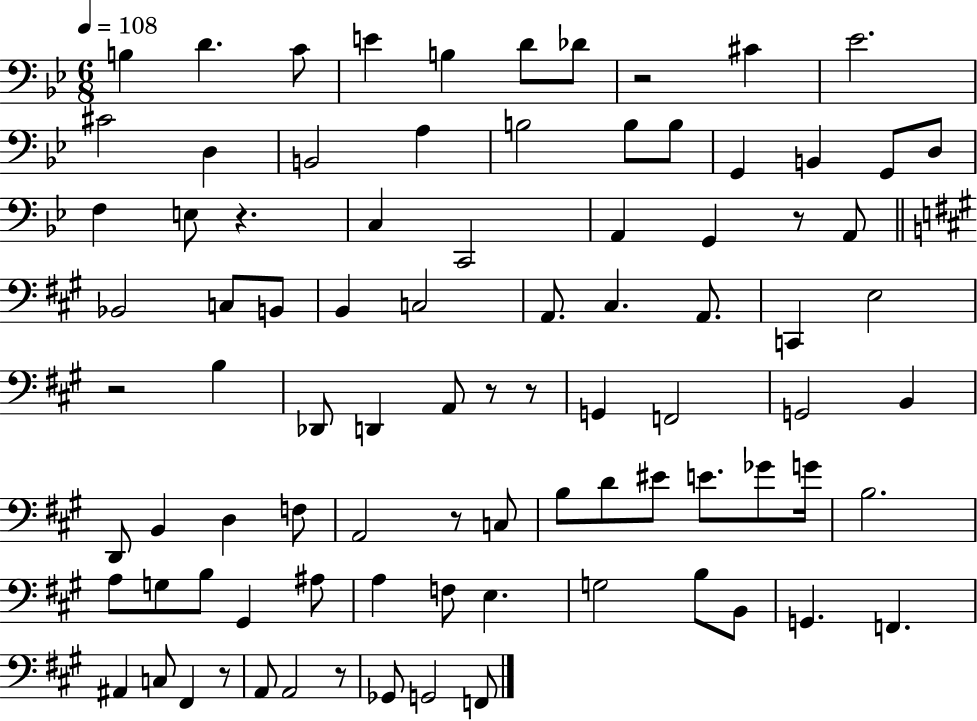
{
  \clef bass
  \numericTimeSignature
  \time 6/8
  \key bes \major
  \tempo 4 = 108
  b4 d'4. c'8 | e'4 b4 d'8 des'8 | r2 cis'4 | ees'2. | \break cis'2 d4 | b,2 a4 | b2 b8 b8 | g,4 b,4 g,8 d8 | \break f4 e8 r4. | c4 c,2 | a,4 g,4 r8 a,8 | \bar "||" \break \key a \major bes,2 c8 b,8 | b,4 c2 | a,8. cis4. a,8. | c,4 e2 | \break r2 b4 | des,8 d,4 a,8 r8 r8 | g,4 f,2 | g,2 b,4 | \break d,8 b,4 d4 f8 | a,2 r8 c8 | b8 d'8 eis'8 e'8. ges'8 g'16 | b2. | \break a8 g8 b8 gis,4 ais8 | a4 f8 e4. | g2 b8 b,8 | g,4. f,4. | \break ais,4 c8 fis,4 r8 | a,8 a,2 r8 | ges,8 g,2 f,8 | \bar "|."
}